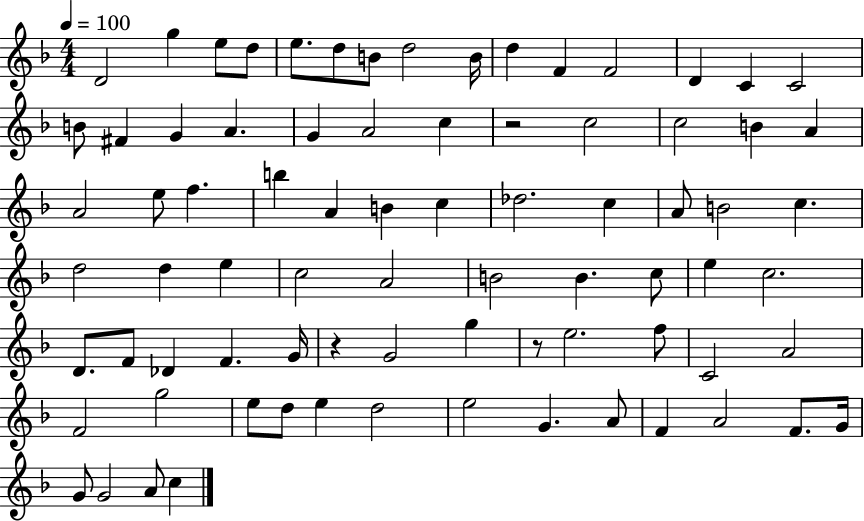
{
  \clef treble
  \numericTimeSignature
  \time 4/4
  \key f \major
  \tempo 4 = 100
  d'2 g''4 e''8 d''8 | e''8. d''8 b'8 d''2 b'16 | d''4 f'4 f'2 | d'4 c'4 c'2 | \break b'8 fis'4 g'4 a'4. | g'4 a'2 c''4 | r2 c''2 | c''2 b'4 a'4 | \break a'2 e''8 f''4. | b''4 a'4 b'4 c''4 | des''2. c''4 | a'8 b'2 c''4. | \break d''2 d''4 e''4 | c''2 a'2 | b'2 b'4. c''8 | e''4 c''2. | \break d'8. f'8 des'4 f'4. g'16 | r4 g'2 g''4 | r8 e''2. f''8 | c'2 a'2 | \break f'2 g''2 | e''8 d''8 e''4 d''2 | e''2 g'4. a'8 | f'4 a'2 f'8. g'16 | \break g'8 g'2 a'8 c''4 | \bar "|."
}